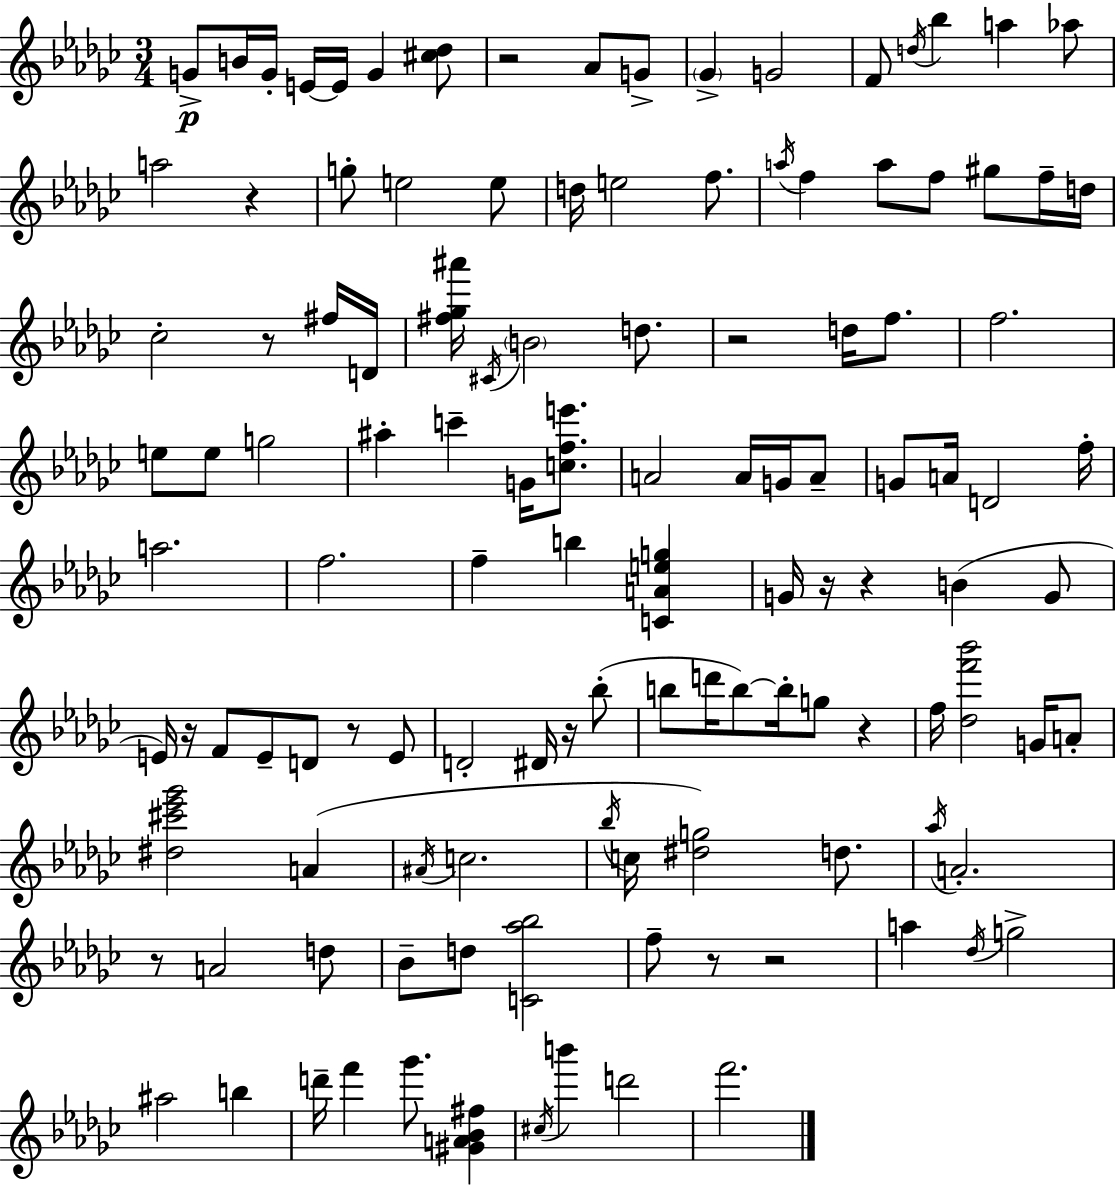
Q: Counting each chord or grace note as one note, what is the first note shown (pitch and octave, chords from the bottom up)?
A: G4